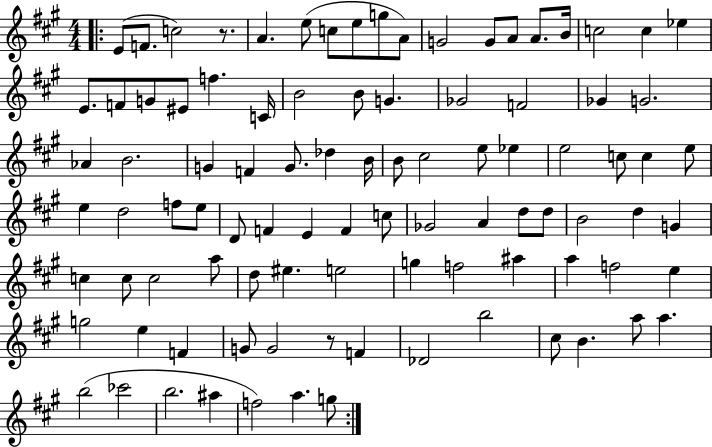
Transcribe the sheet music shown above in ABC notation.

X:1
T:
M:4/4
L:1/8
K:A
|: (E =F3/2 =c4) z3/2 | A3 (e =c e =g A) | =G4 =G A A3/2 B/2 | =c4 =c2 _e2 |
E3/2 =F =G ^E =f3 =C/2 | B4 B =G3 | _G4 =F4 | _G2 =G6 |
_A2 B6 | =G2 =F2 =G3/2 _d2 B/2 | B c4 e _e2 | e4 =c =c2 e |
e2 d4 =f e | D =F2 E2 =F2 =c | _G4 A2 d d | B4 d2 =G2 |
=c2 =c =c4 a | d ^e3 =e4 | =g2 =f4 ^a2 | a2 =f4 e2 |
=g4 e2 =F2 | =G =G4 z =F2 | _D4 b4 | c B3 a a3 |
(b4 _c'4 | b6 ^a2 | =f4) a3 =g :|